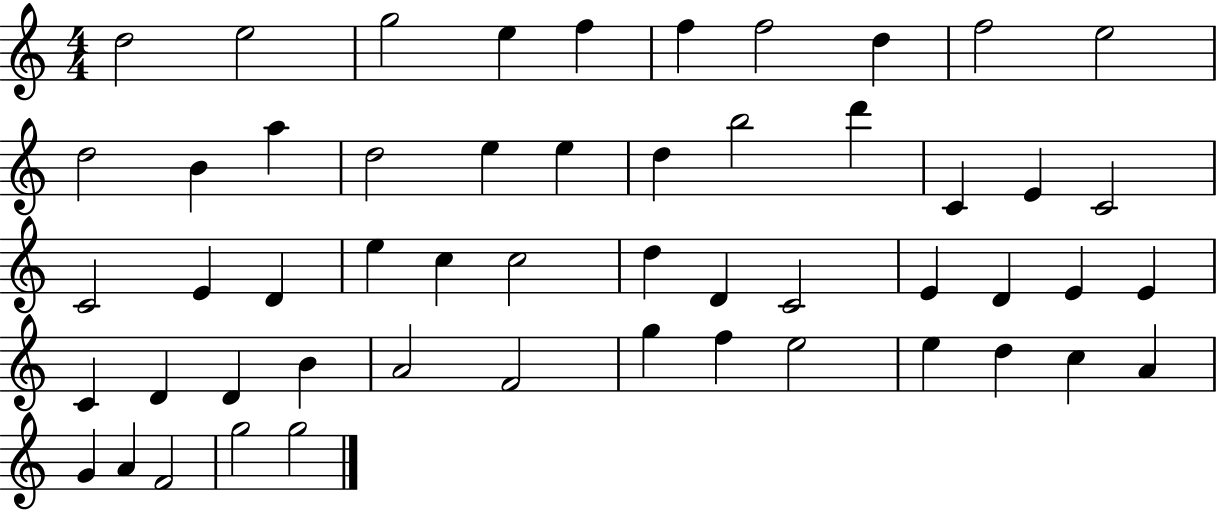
D5/h E5/h G5/h E5/q F5/q F5/q F5/h D5/q F5/h E5/h D5/h B4/q A5/q D5/h E5/q E5/q D5/q B5/h D6/q C4/q E4/q C4/h C4/h E4/q D4/q E5/q C5/q C5/h D5/q D4/q C4/h E4/q D4/q E4/q E4/q C4/q D4/q D4/q B4/q A4/h F4/h G5/q F5/q E5/h E5/q D5/q C5/q A4/q G4/q A4/q F4/h G5/h G5/h